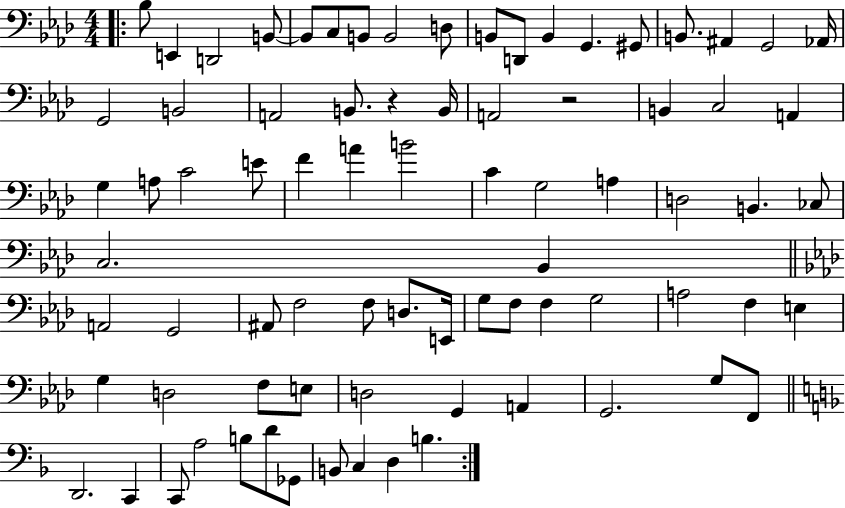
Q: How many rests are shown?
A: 2